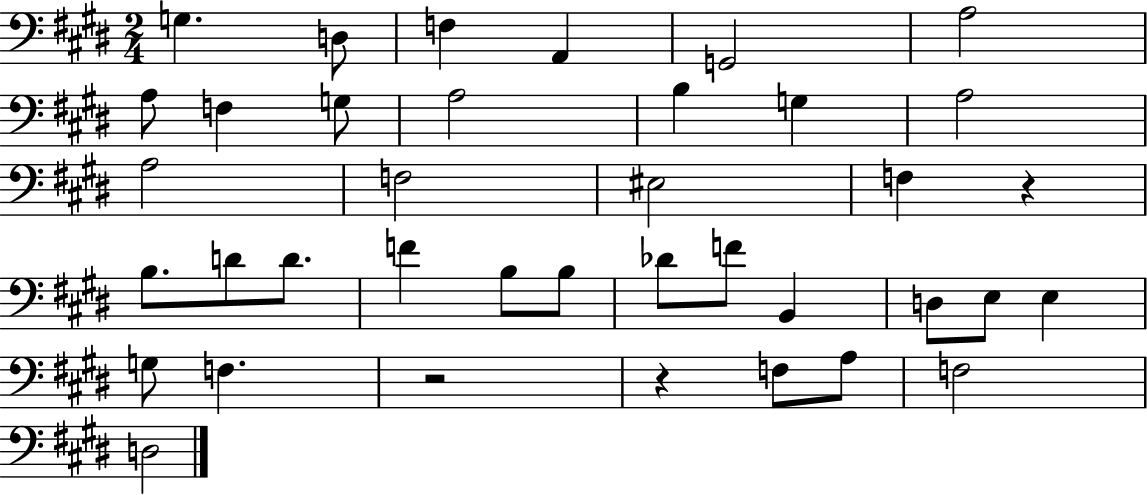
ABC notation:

X:1
T:
M:2/4
L:1/8
K:E clef=bass
=G,3 =D, | =F,2 A,,2 | =G,,4 | A,4 |
A, =F,2 =G, | A,4 | B,2 =G,2 | A,4 |
A,4 | =F,4 | ^E,4 | =F,2 z2 |
B,3/2 =D =D3/2 | =F2 B, B, | _D =F B,,2 | =D, E, E,2 |
=G, =F,3 | z4 | z2 =F, A, | =F,4 |
=D,4 |]